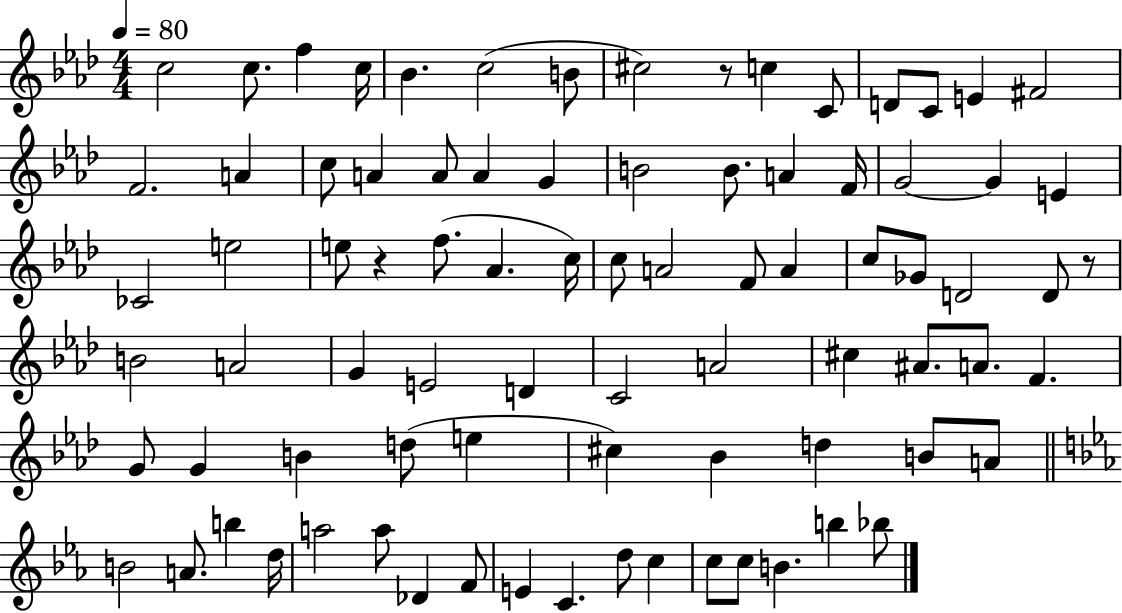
C5/h C5/e. F5/q C5/s Bb4/q. C5/h B4/e C#5/h R/e C5/q C4/e D4/e C4/e E4/q F#4/h F4/h. A4/q C5/e A4/q A4/e A4/q G4/q B4/h B4/e. A4/q F4/s G4/h G4/q E4/q Cb4/h E5/h E5/e R/q F5/e. Ab4/q. C5/s C5/e A4/h F4/e A4/q C5/e Gb4/e D4/h D4/e R/e B4/h A4/h G4/q E4/h D4/q C4/h A4/h C#5/q A#4/e. A4/e. F4/q. G4/e G4/q B4/q D5/e E5/q C#5/q Bb4/q D5/q B4/e A4/e B4/h A4/e. B5/q D5/s A5/h A5/e Db4/q F4/e E4/q C4/q. D5/e C5/q C5/e C5/e B4/q. B5/q Bb5/e